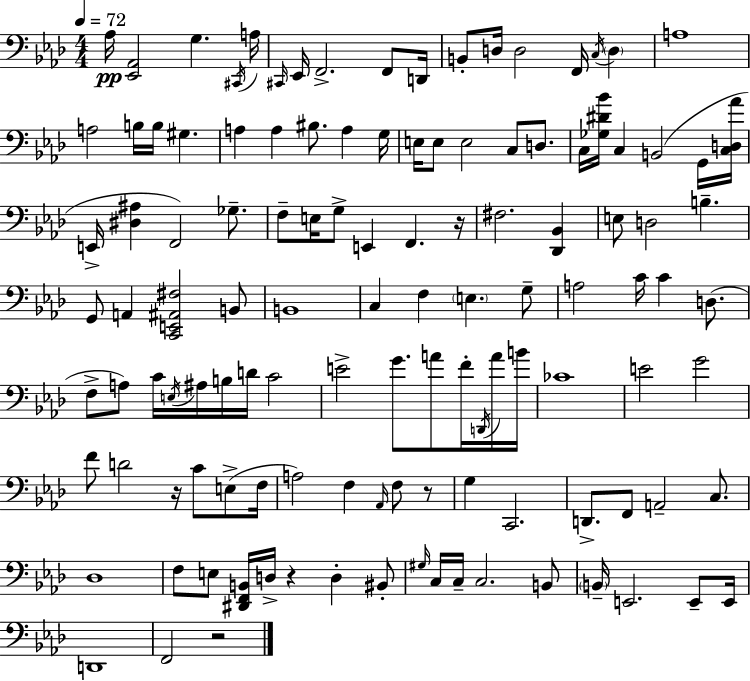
{
  \clef bass
  \numericTimeSignature
  \time 4/4
  \key aes \major
  \tempo 4 = 72
  aes16\pp <ees, aes,>2 g4. \acciaccatura { cis,16 } a16 | \grace { cis,16 } ees,16 f,2.-> f,8 d,16 | b,8-. d16 d2 f,16 \acciaccatura { c16 } \parenthesize d4 | a1 | \break a2 b16 b16 gis4. | a4 a4 bis8. a4 g16 | e16 e8 e2 c8 d8. | c16 <ges dis' bes'>16 c4 b,2( g,16 <c d aes'>16 | \break e,16-> <dis ais>4 f,2) ges8.-- | f8-- e16 g8-> e,4 f,4. r16 | fis2. <des, bes,>4 | e8 d2 b4.-- | \break g,8 a,4 <c, e, ais, fis>2 b,8 | b,1 | c4 f4 \parenthesize e4. g8-- | a2 c'16 c'4 d8.( | \break f8-> a8) c'16 \acciaccatura { e16 } ais16 b16 d'16 c'2 | e'2-> g'8. a'8 f'16-. \acciaccatura { d,16 } a'16 b'16 | ces'1 | e'2 g'2 | \break f'8 d'2 r16 c'8 e8->( f16 | a2) f4 \grace { aes,16 } f8 r8 | g4 c,2. | d,8.-> f,8 a,2-- c8. | \break des1 | f8 e8 <dis, f, b,>16 d16-> r4 d4-. bis,8-. | \grace { gis16 } c16 c16-- c2. b,8 | \parenthesize b,16-- e,2. e,8-- e,16 | \break d,1 | f,2 r2 | \bar "|."
}